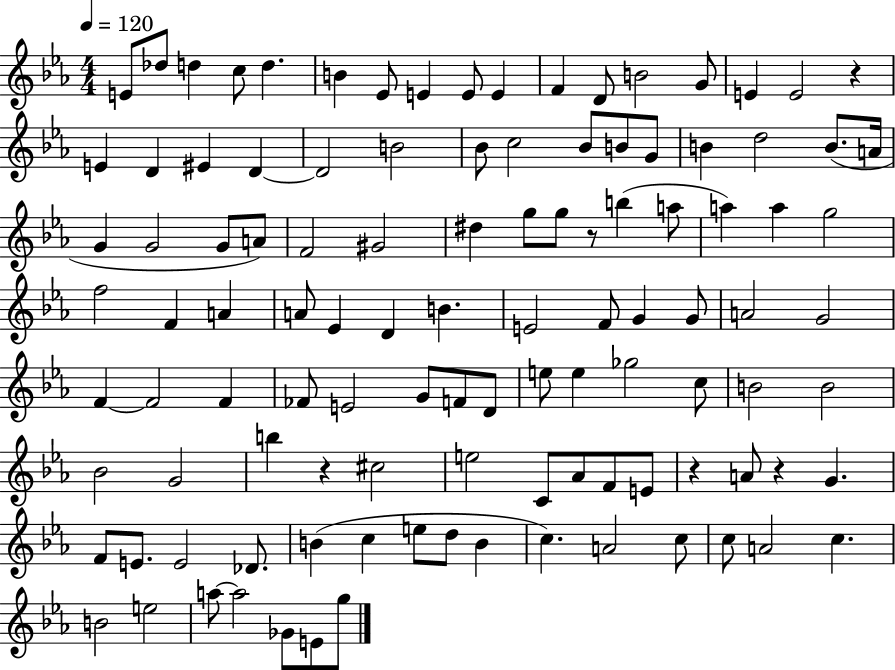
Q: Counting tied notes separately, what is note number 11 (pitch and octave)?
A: F4